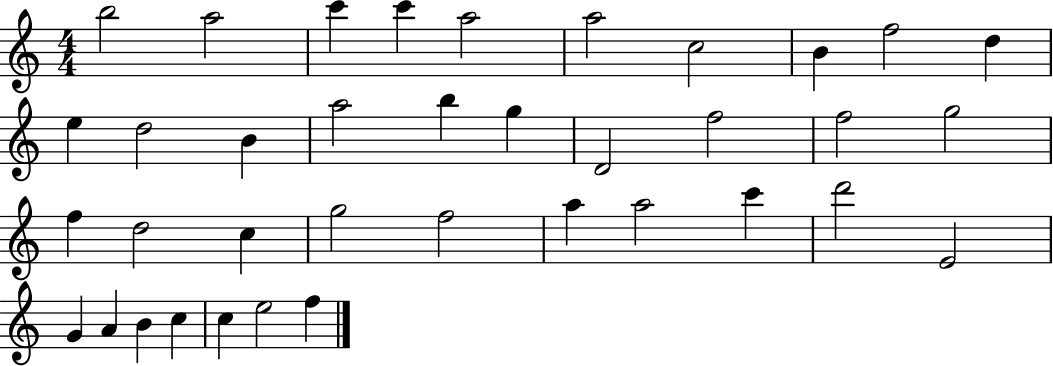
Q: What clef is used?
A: treble